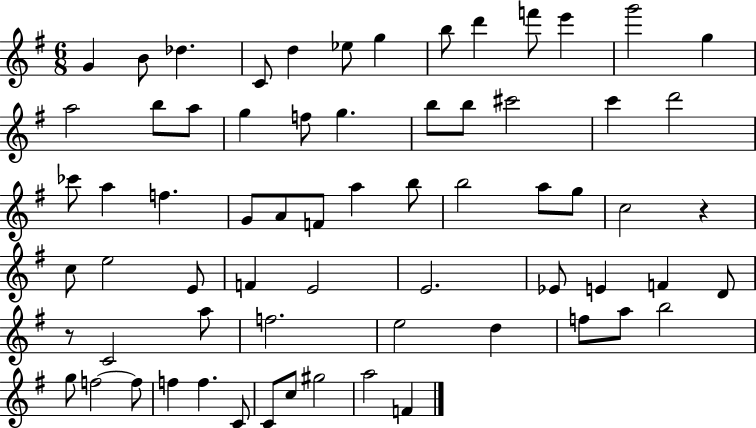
{
  \clef treble
  \numericTimeSignature
  \time 6/8
  \key g \major
  g'4 b'8 des''4. | c'8 d''4 ees''8 g''4 | b''8 d'''4 f'''8 e'''4 | g'''2 g''4 | \break a''2 b''8 a''8 | g''4 f''8 g''4. | b''8 b''8 cis'''2 | c'''4 d'''2 | \break ces'''8 a''4 f''4. | g'8 a'8 f'8 a''4 b''8 | b''2 a''8 g''8 | c''2 r4 | \break c''8 e''2 e'8 | f'4 e'2 | e'2. | ees'8 e'4 f'4 d'8 | \break r8 c'2 a''8 | f''2. | e''2 d''4 | f''8 a''8 b''2 | \break g''8 f''2~ f''8 | f''4 f''4. c'8 | c'8 c''8 gis''2 | a''2 f'4 | \break \bar "|."
}